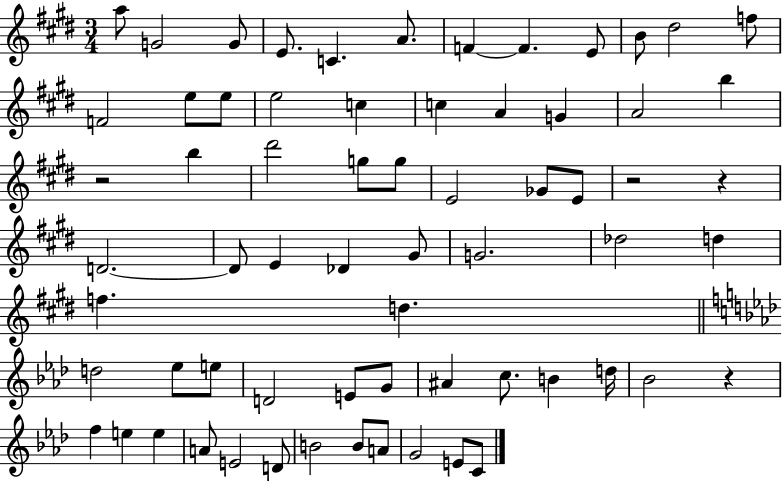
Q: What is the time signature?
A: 3/4